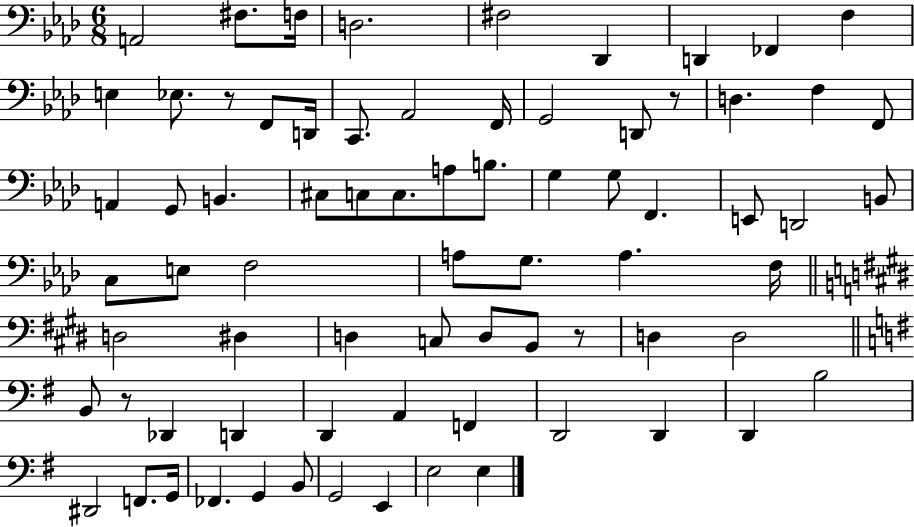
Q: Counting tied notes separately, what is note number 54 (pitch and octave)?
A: D2